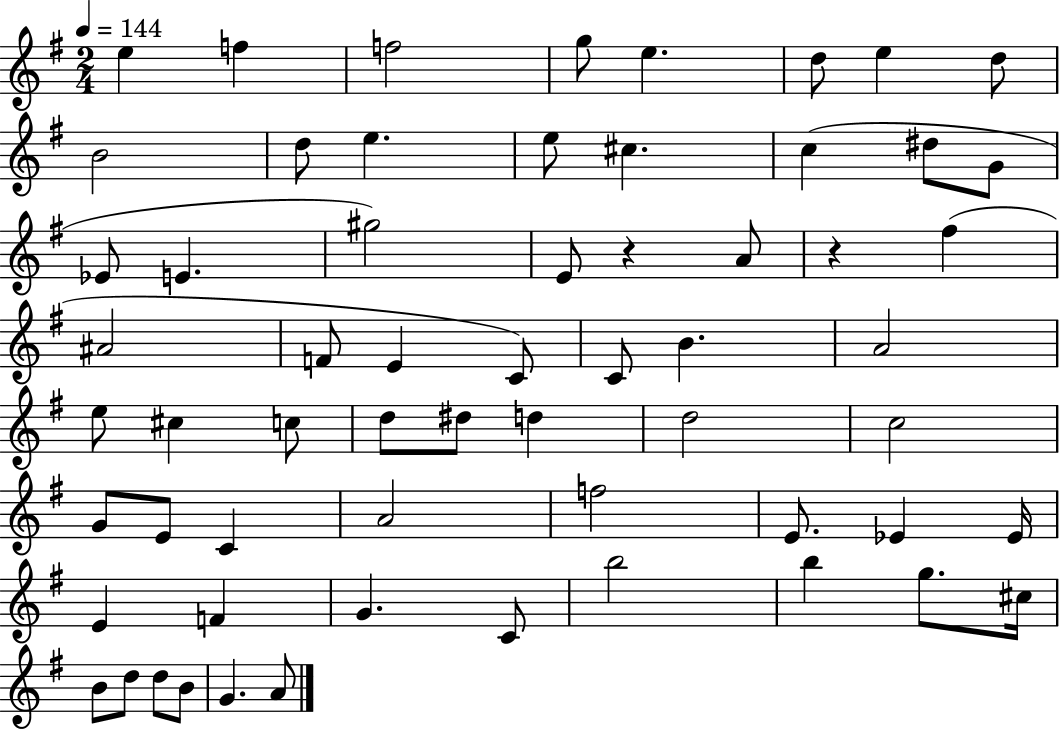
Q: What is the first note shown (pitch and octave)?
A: E5